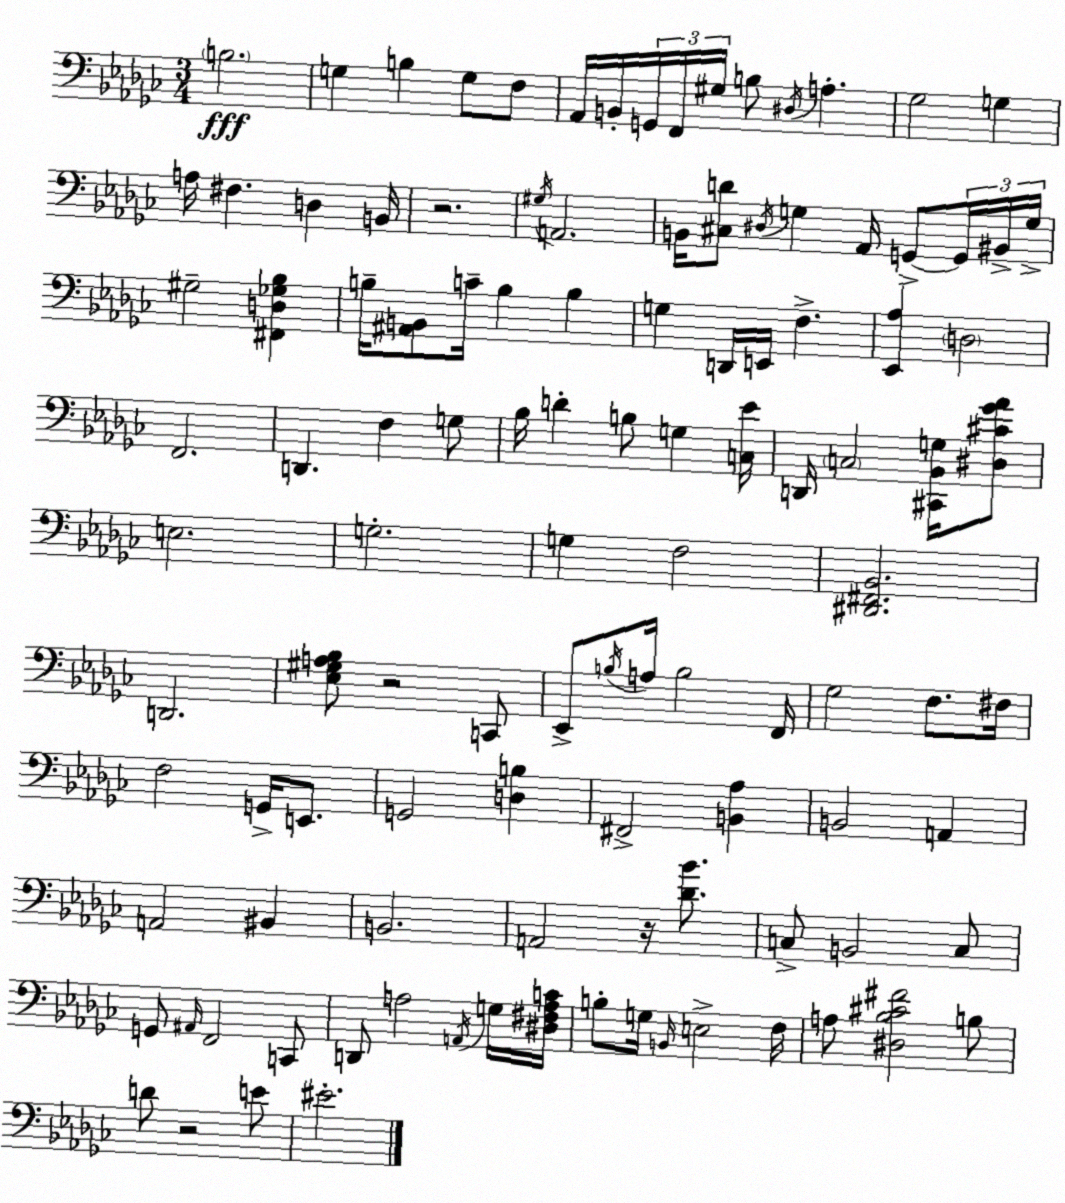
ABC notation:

X:1
T:
M:3/4
L:1/8
K:Ebm clef=bass
!fff!=B,6 | =G,2 =B,2 =G, F, | A,,/2 .=B,,/2 (3=G,,/2 F,,/2 ^G,/2 =B, {/^D,/2} .=A,3 | G,4 =G,2 |
=A,/2 ^F,3 =D,2 =B,,/2 | z6 | {/^G,/2} =A,,6 | =B,,/2 [^C,=D] {/^D,/2} =G,2 A,,/2 !accent!=G,,- (3=G,,/2 !accent!^B,,/2 !accent!=G,/2 |
!tenuto!^G,4 [^F,,=D,_G,B,]2 | !tenuto!=B,/2 [^A,,=B,,] !tenuto!=C/2 =B,2 =B,2 | =G,2 =D,,/2 =E,,/2 !accent!F,3 | [E,,A,]2 =D,4 |
F,,6 | =D,,3 F,2 =G, | B,/2 .=D2 =B, =G,2 [=C,E]/2 | =D,,/2 =C,4 [^C,,B,,=G,]/2 [^D,^C_GA] |
=E,6 | .=G,6 | =G,2 F,4 | [^D,,^F,,B,,]6 |
=D,,6 | [E,^G,=A,B,] z4 =C,, | !accent!E,, {/=B,/2} =A,/2 =B,4 F,,/2 | G,4 F,3/2 ^F,/2 |
F,4 !accent!=G,,/2 =E,,3/2 | =G,,4 [=D,=B,]2 | !accent!^F,,4 [=B,,A,]2 | =B,,4 =A,,2 |
=A,,4 ^B,,2 | =B,,6 | =A,,4 z/2 [DB]3/2 | !accent!=C, =B,,4 =C, |
=G,, {^A,,/2} F,,4 =C,, | =D,, =A,4 {/=A,,/2} =G,/2 [^D,^F,=A,=C]/2 | .=B, =G,/2 {=B,,/2} !accent!=E,4 F,/2 | =A, [^D,B,^C^F]4 =B, |
=D z4 =E | .^E6 |]